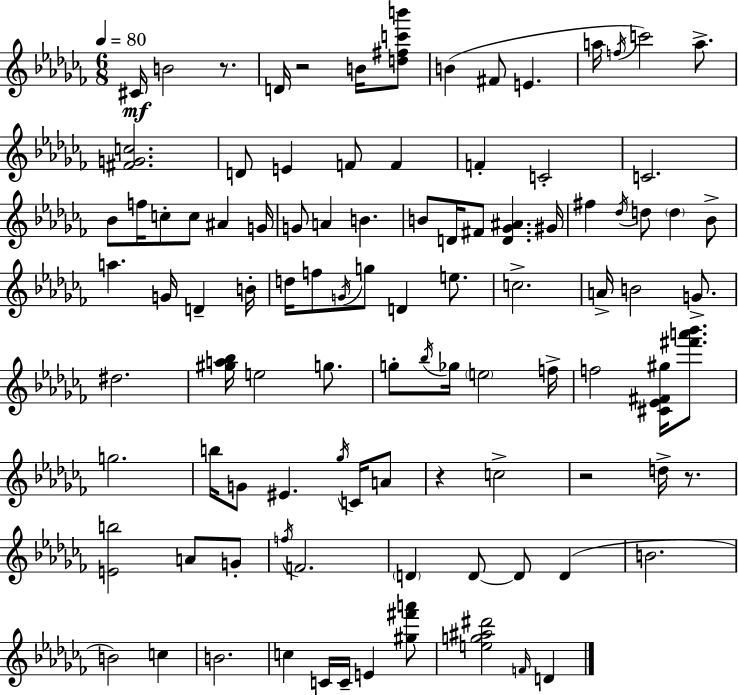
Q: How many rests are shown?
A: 5